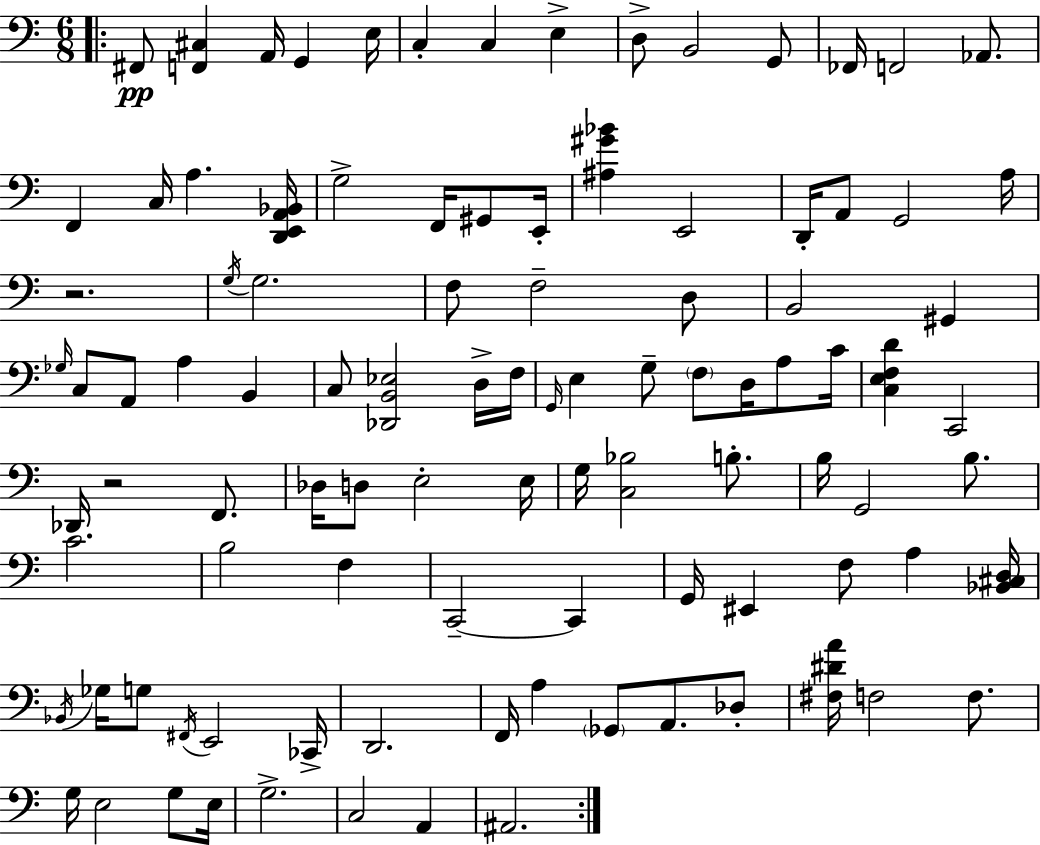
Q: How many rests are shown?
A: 2